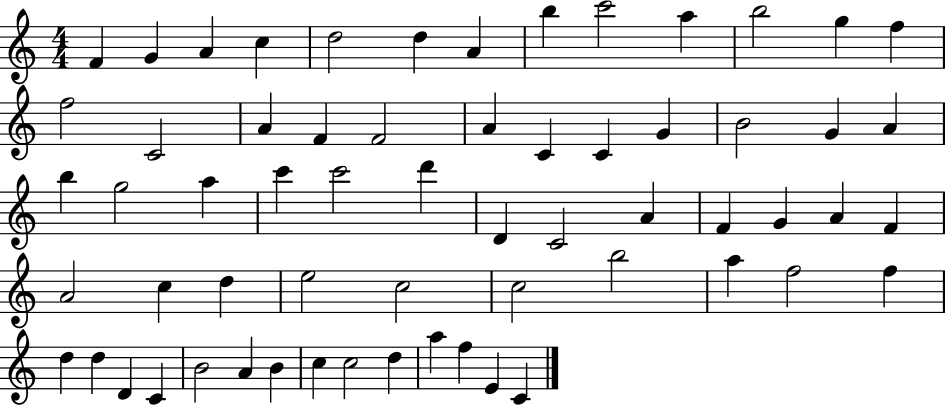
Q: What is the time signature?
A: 4/4